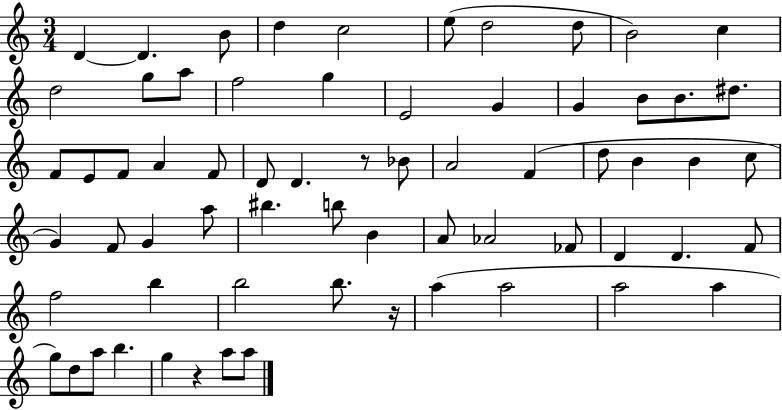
X:1
T:
M:3/4
L:1/8
K:C
D2- D3 B | d2 c4 | (e d4 d | B4) c2 |
d4 g a | f4 g2 | E4 G2 | G2 B B3/2 ^d3/2 |
F E F A2 F | D D3 z _B | A4 (F2 | d B2 B2 c |
G2) F G2 a | ^b3 =b =B2 | A _A4 _F | D2 D3 F |
f4 b2 | b4 b3/2 z/2 | (a2 a4 | a4 a2 |
g) d a b3 | g2 z2 a a |]